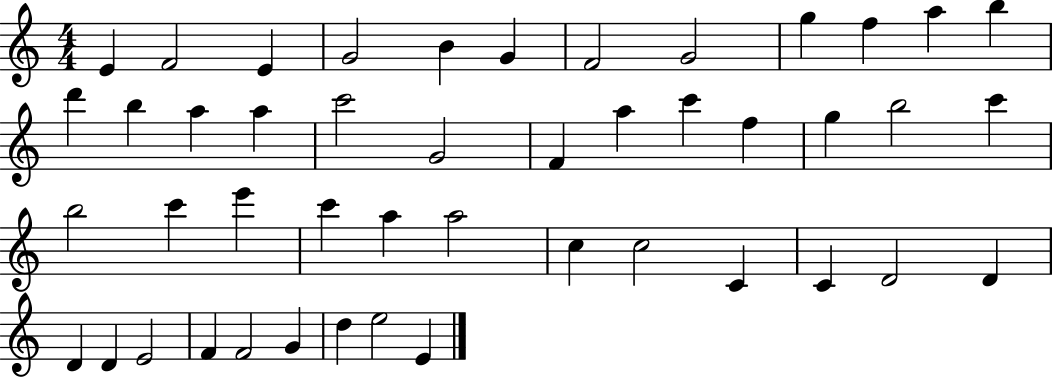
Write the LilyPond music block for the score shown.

{
  \clef treble
  \numericTimeSignature
  \time 4/4
  \key c \major
  e'4 f'2 e'4 | g'2 b'4 g'4 | f'2 g'2 | g''4 f''4 a''4 b''4 | \break d'''4 b''4 a''4 a''4 | c'''2 g'2 | f'4 a''4 c'''4 f''4 | g''4 b''2 c'''4 | \break b''2 c'''4 e'''4 | c'''4 a''4 a''2 | c''4 c''2 c'4 | c'4 d'2 d'4 | \break d'4 d'4 e'2 | f'4 f'2 g'4 | d''4 e''2 e'4 | \bar "|."
}